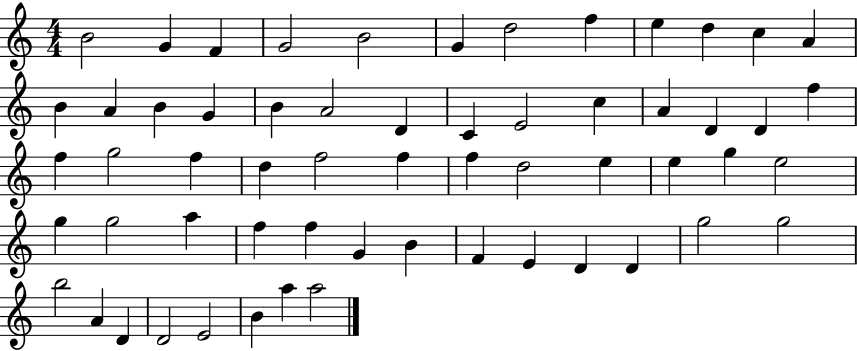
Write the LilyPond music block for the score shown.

{
  \clef treble
  \numericTimeSignature
  \time 4/4
  \key c \major
  b'2 g'4 f'4 | g'2 b'2 | g'4 d''2 f''4 | e''4 d''4 c''4 a'4 | \break b'4 a'4 b'4 g'4 | b'4 a'2 d'4 | c'4 e'2 c''4 | a'4 d'4 d'4 f''4 | \break f''4 g''2 f''4 | d''4 f''2 f''4 | f''4 d''2 e''4 | e''4 g''4 e''2 | \break g''4 g''2 a''4 | f''4 f''4 g'4 b'4 | f'4 e'4 d'4 d'4 | g''2 g''2 | \break b''2 a'4 d'4 | d'2 e'2 | b'4 a''4 a''2 | \bar "|."
}